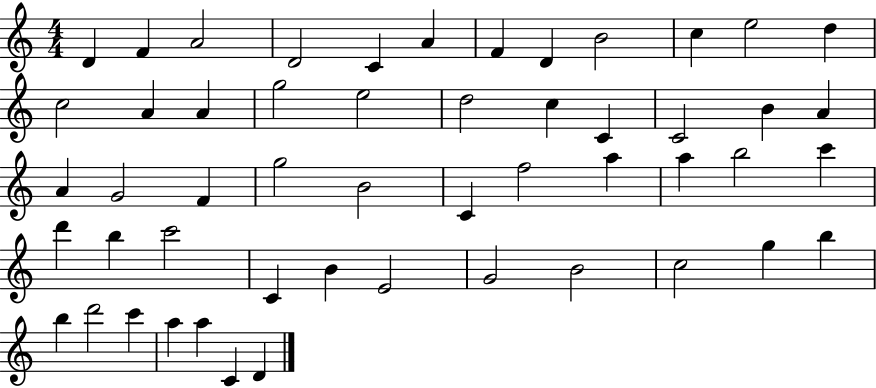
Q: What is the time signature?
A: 4/4